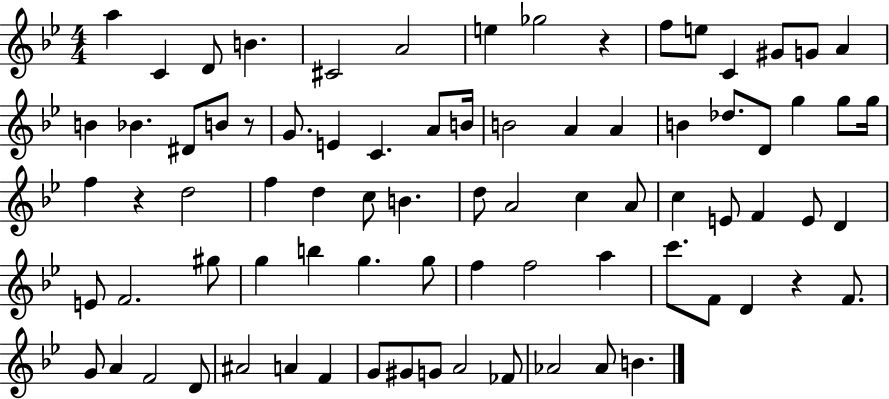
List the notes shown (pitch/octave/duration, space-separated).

A5/q C4/q D4/e B4/q. C#4/h A4/h E5/q Gb5/h R/q F5/e E5/e C4/q G#4/e G4/e A4/q B4/q Bb4/q. D#4/e B4/e R/e G4/e. E4/q C4/q. A4/e B4/s B4/h A4/q A4/q B4/q Db5/e. D4/e G5/q G5/e G5/s F5/q R/q D5/h F5/q D5/q C5/e B4/q. D5/e A4/h C5/q A4/e C5/q E4/e F4/q E4/e D4/q E4/e F4/h. G#5/e G5/q B5/q G5/q. G5/e F5/q F5/h A5/q C6/e. F4/e D4/q R/q F4/e. G4/e A4/q F4/h D4/e A#4/h A4/q F4/q G4/e G#4/e G4/e A4/h Fb4/e Ab4/h Ab4/e B4/q.